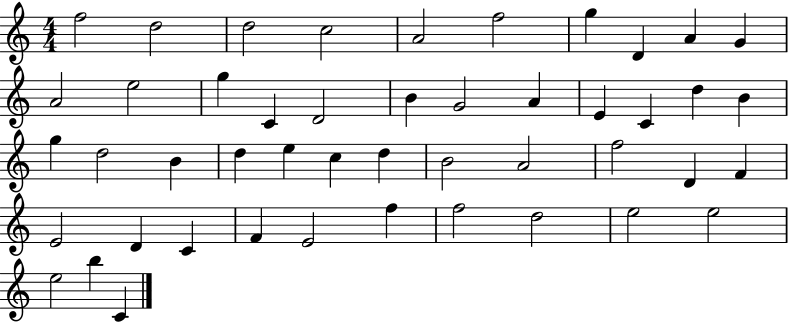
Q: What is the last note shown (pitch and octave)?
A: C4